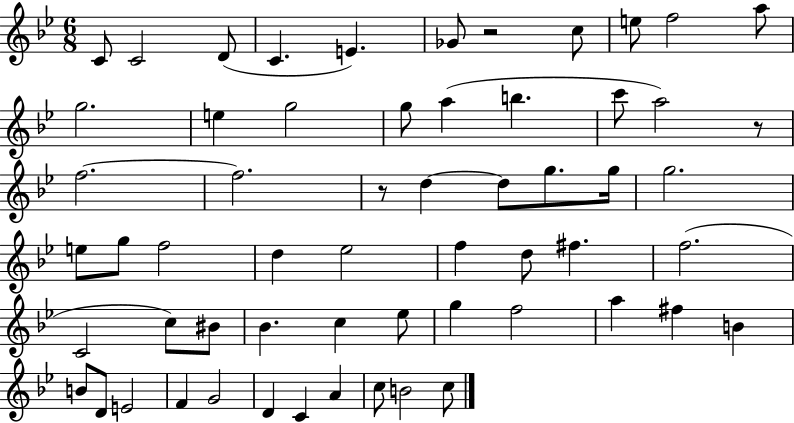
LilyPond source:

{
  \clef treble
  \numericTimeSignature
  \time 6/8
  \key bes \major
  c'8 c'2 d'8( | c'4. e'4.) | ges'8 r2 c''8 | e''8 f''2 a''8 | \break g''2. | e''4 g''2 | g''8 a''4( b''4. | c'''8 a''2) r8 | \break f''2.~ | f''2. | r8 d''4~ d''8 g''8. g''16 | g''2. | \break e''8 g''8 f''2 | d''4 ees''2 | f''4 d''8 fis''4. | f''2.( | \break c'2 c''8) bis'8 | bes'4. c''4 ees''8 | g''4 f''2 | a''4 fis''4 b'4 | \break b'8 d'8 e'2 | f'4 g'2 | d'4 c'4 a'4 | c''8 b'2 c''8 | \break \bar "|."
}